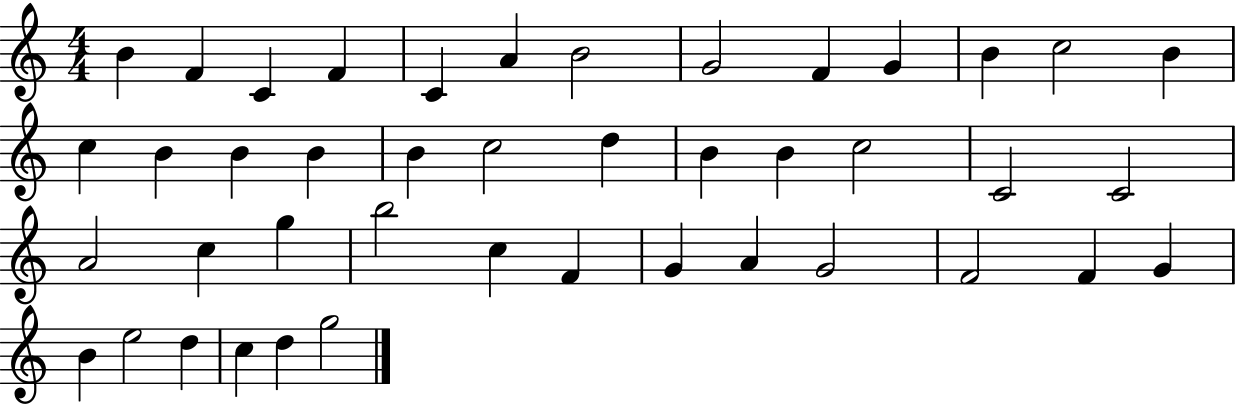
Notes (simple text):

B4/q F4/q C4/q F4/q C4/q A4/q B4/h G4/h F4/q G4/q B4/q C5/h B4/q C5/q B4/q B4/q B4/q B4/q C5/h D5/q B4/q B4/q C5/h C4/h C4/h A4/h C5/q G5/q B5/h C5/q F4/q G4/q A4/q G4/h F4/h F4/q G4/q B4/q E5/h D5/q C5/q D5/q G5/h